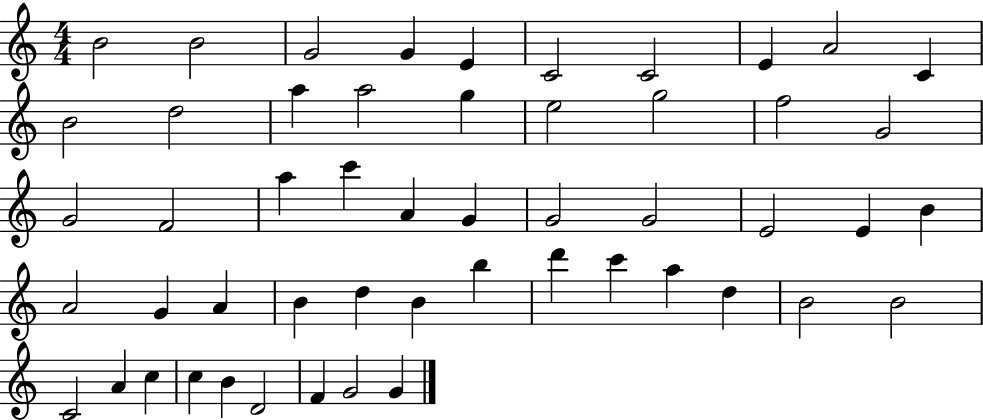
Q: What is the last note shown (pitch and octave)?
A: G4